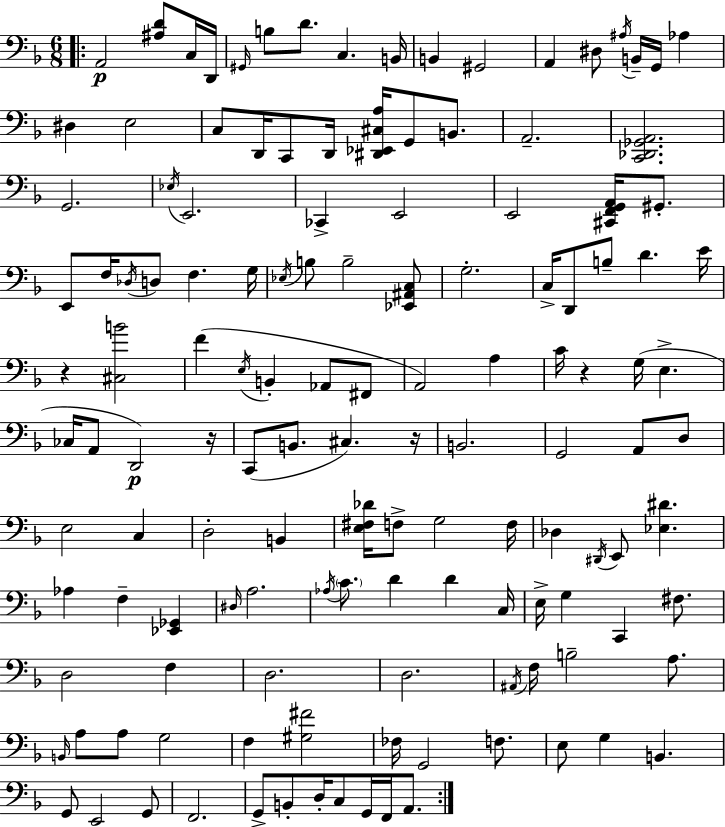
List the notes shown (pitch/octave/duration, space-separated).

A2/h [A#3,D4]/e C3/s D2/s {G#2/s} B3/e D4/e. C3/q. B2/s B2/q G#2/h A2/q D#3/e {A#3/s} B2/s G2/s Ab3/q D#3/q E3/h C3/e D2/s C2/e D2/s [D#2,Eb2,C#3,A3]/s G2/e B2/e. A2/h. [C2,Db2,Gb2,A2]/h. G2/h. {Eb3/s} E2/h. Cb2/q E2/h E2/h [C#2,F2,G2,A2]/s G#2/e. E2/e F3/s {Db3/s} D3/e F3/q. G3/s {Eb3/s} B3/e B3/h [Eb2,A#2,C3]/e G3/h. C3/s D2/e B3/e D4/q. E4/s R/q [C#3,B4]/h F4/q {E3/s} B2/q Ab2/e F#2/e A2/h A3/q C4/s R/q G3/s E3/q. Cb3/s A2/e D2/h R/s C2/e B2/e. C#3/q. R/s B2/h. G2/h A2/e D3/e E3/h C3/q D3/h B2/q [E3,F#3,Db4]/s F3/e G3/h F3/s Db3/q {D#2/s} E2/e [Eb3,D#4]/q. Ab3/q F3/q [Eb2,Gb2]/q {D#3/s} A3/h. {Ab3/s} C4/e. D4/q D4/q C3/s E3/s G3/q C2/q F#3/e. D3/h F3/q D3/h. D3/h. {A#2/s} F3/s B3/h A3/e. {B2/s} A3/e A3/e G3/h F3/q [G#3,F#4]/h Fb3/s G2/h F3/e. E3/e G3/q B2/q. G2/e E2/h G2/e F2/h. G2/e B2/e D3/s C3/e G2/s F2/s A2/e.